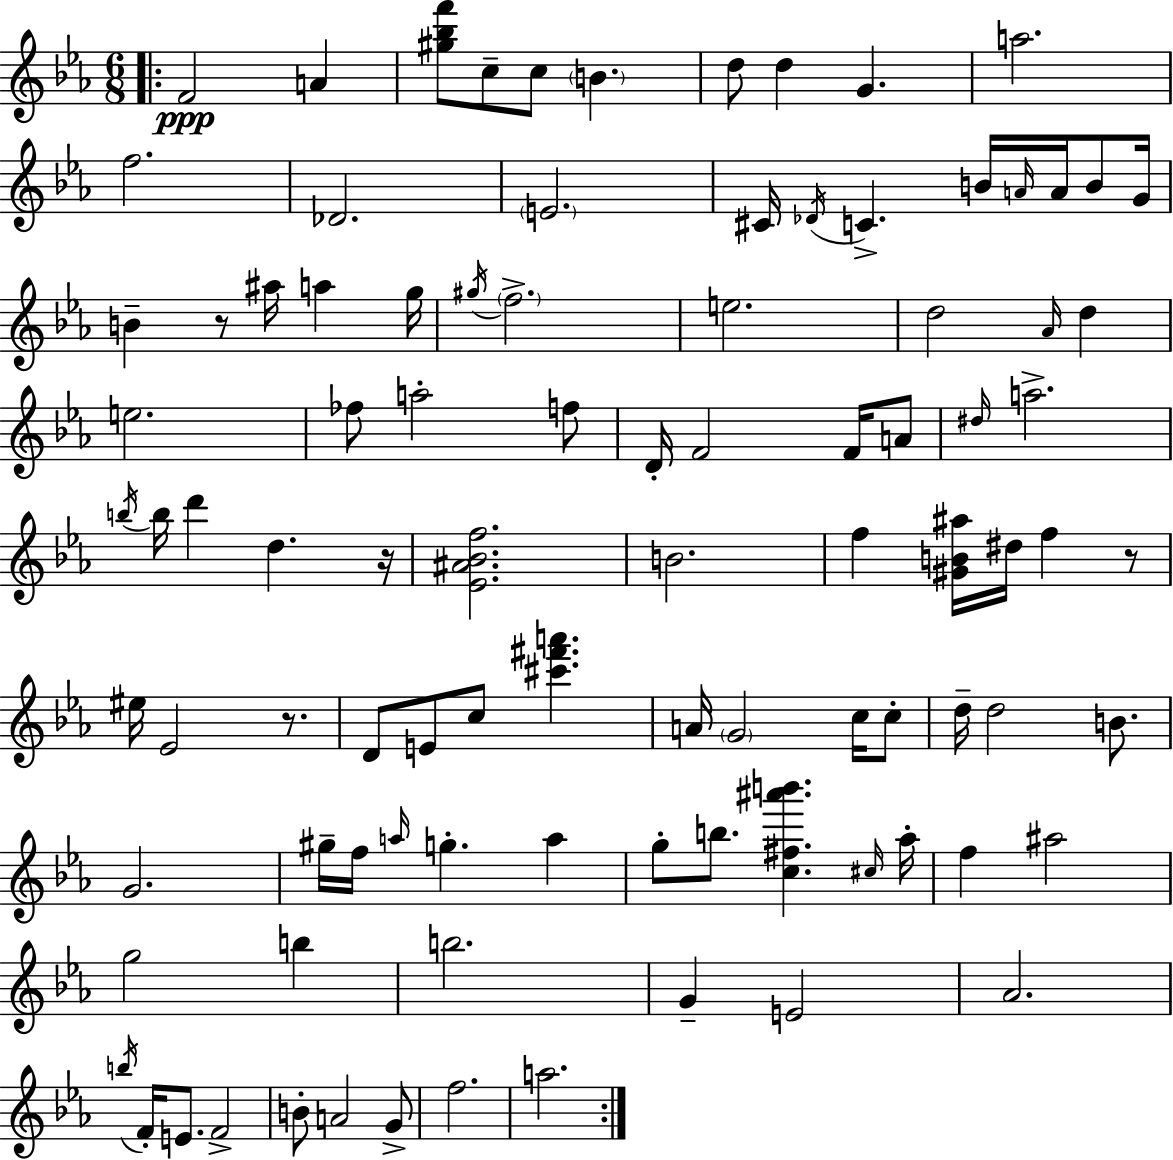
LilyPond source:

{
  \clef treble
  \numericTimeSignature
  \time 6/8
  \key ees \major
  \repeat volta 2 { \bar ".|:" f'2\ppp a'4 | <gis'' bes'' f'''>8 c''8-- c''8 \parenthesize b'4. | d''8 d''4 g'4. | a''2. | \break f''2. | des'2. | \parenthesize e'2. | cis'16 \acciaccatura { des'16 } c'4.-> b'16 \grace { a'16 } a'16 b'8 g'16 | \break b'4-- r8 ais''16 a''4 g''16 | \acciaccatura { gis''16 } \parenthesize f''2.-> | e''2. | d''2 \grace { aes'16 } d''4 | \break e''2. | fes''8 a''2-. f''8 | d'16-. f'2 f'16 a'8 | \grace { dis''16 } a''2.-> | \break \acciaccatura { b''16 } b''16 d'''4 d''4. r16 | <ees' ais' bes' f''>2. | b'2. | f''4 <gis' b' ais''>16 dis''16 f''4 r8 | \break eis''16 ees'2 r8. | d'8 e'8 c''8 <cis''' fis''' a'''>4. | a'16 \parenthesize g'2 c''16 c''8-. | d''16-- d''2 b'8. | \break g'2. | gis''16-- f''16 \grace { a''16 } g''4.-. a''4 | g''8-. b''8. <c'' fis'' ais''' b'''>4. \grace { cis''16 } aes''16-. | f''4 ais''2 | \break g''2 b''4 | b''2. | g'4-- e'2 | aes'2. | \break \acciaccatura { b''16 } f'16-. e'8. f'2-> | b'8-. a'2 g'8-> | f''2. | a''2. | \break }
}